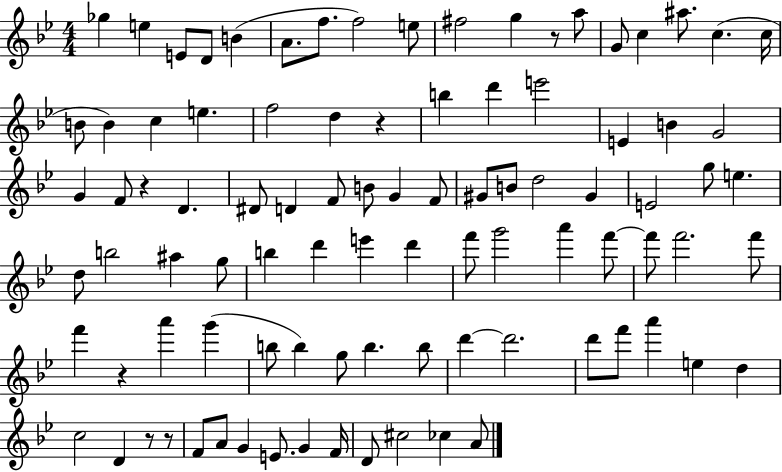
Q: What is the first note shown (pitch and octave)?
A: Gb5